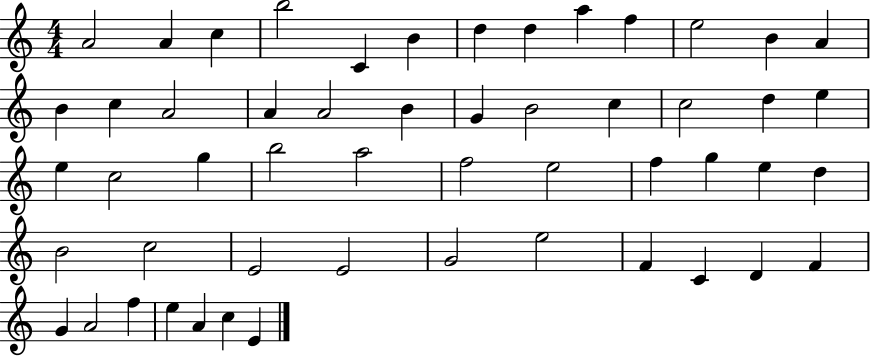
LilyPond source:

{
  \clef treble
  \numericTimeSignature
  \time 4/4
  \key c \major
  a'2 a'4 c''4 | b''2 c'4 b'4 | d''4 d''4 a''4 f''4 | e''2 b'4 a'4 | \break b'4 c''4 a'2 | a'4 a'2 b'4 | g'4 b'2 c''4 | c''2 d''4 e''4 | \break e''4 c''2 g''4 | b''2 a''2 | f''2 e''2 | f''4 g''4 e''4 d''4 | \break b'2 c''2 | e'2 e'2 | g'2 e''2 | f'4 c'4 d'4 f'4 | \break g'4 a'2 f''4 | e''4 a'4 c''4 e'4 | \bar "|."
}